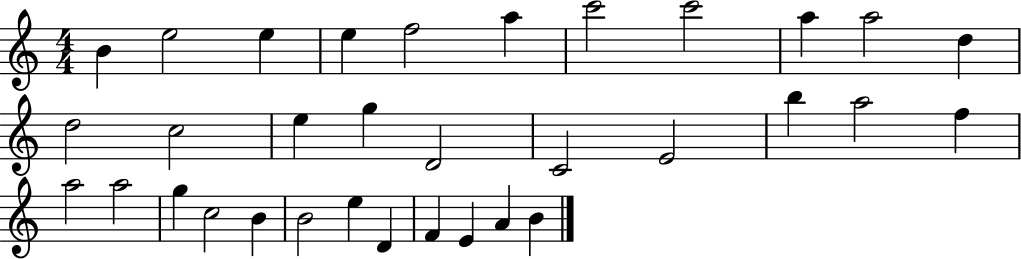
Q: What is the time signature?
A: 4/4